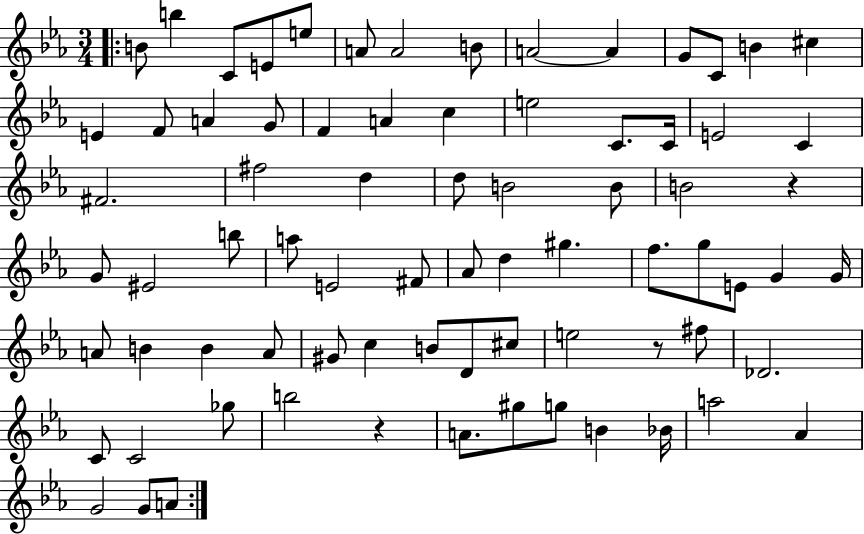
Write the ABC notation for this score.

X:1
T:
M:3/4
L:1/8
K:Eb
|: =B =b2 C =E =e | =A =A4 =B | =A4- =A2 | G C =B2 ^c2 |
=E2 F =A2 G | F2 =A2 c2 | =e4 C3/2 C/2 | =E4 C2 |
^F6 | ^f4 d2 | d =B4 =B | =B4 z2 |
G ^E4 =b | =a =E4 ^F | A d2 ^g3 | f3/2 g =E G2 G/2 |
=A =B2 =B2 =A | ^G c2 =B D ^c | =e4 z ^f | _D6 |
C C4 _g | =b4 z2 | =A3/2 ^g =g =B2 _B/2 | =a4 _A2 |
G4 G =A :|